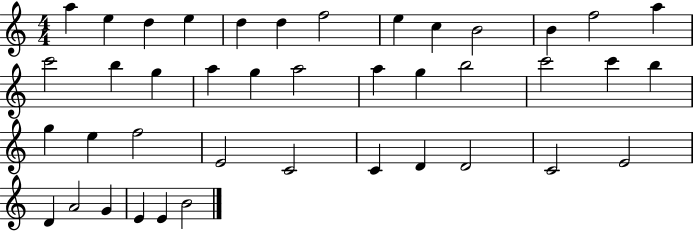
A5/q E5/q D5/q E5/q D5/q D5/q F5/h E5/q C5/q B4/h B4/q F5/h A5/q C6/h B5/q G5/q A5/q G5/q A5/h A5/q G5/q B5/h C6/h C6/q B5/q G5/q E5/q F5/h E4/h C4/h C4/q D4/q D4/h C4/h E4/h D4/q A4/h G4/q E4/q E4/q B4/h